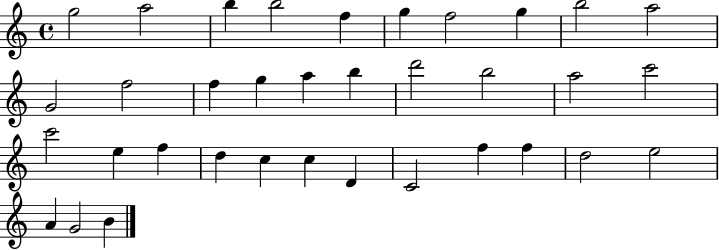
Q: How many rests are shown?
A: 0